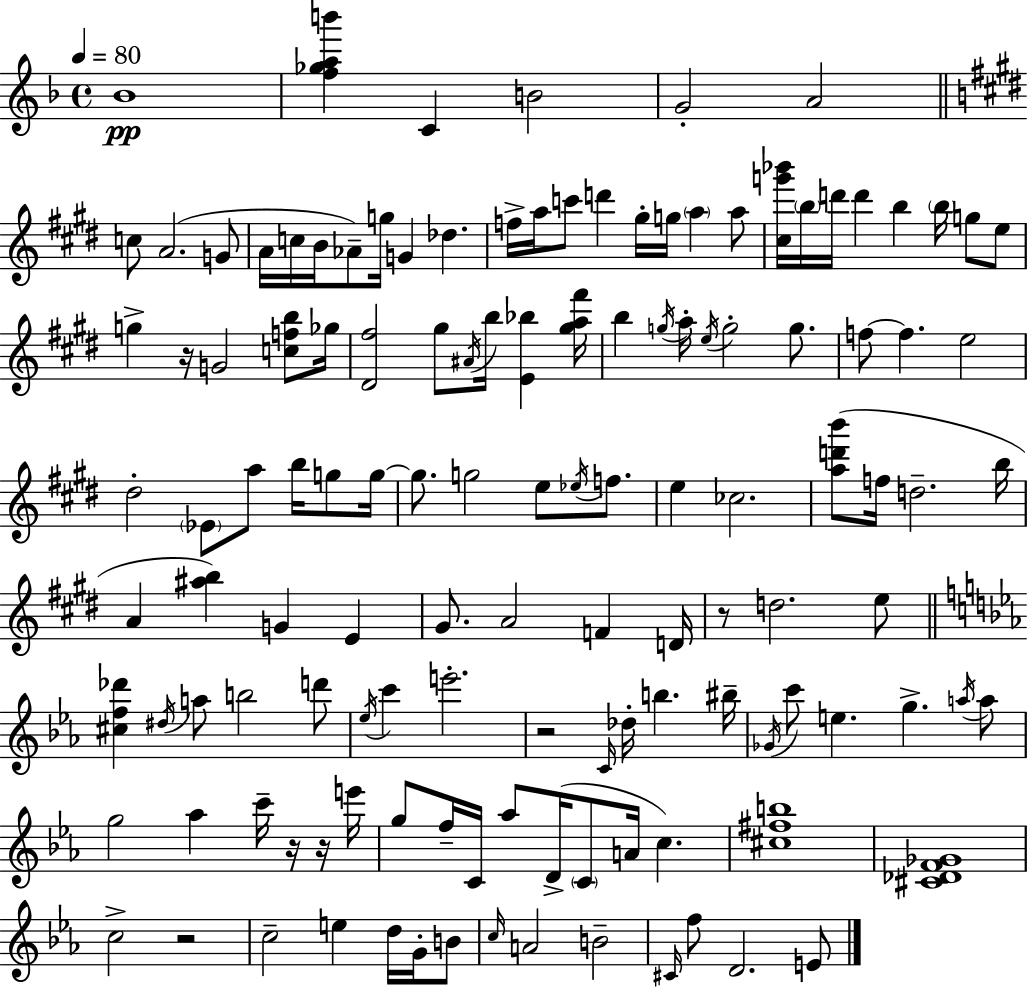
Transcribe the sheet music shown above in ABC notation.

X:1
T:
M:C
L:1/8
Q:1/4=80
K:Dm
!pp!B8 | [f_ga=b']2 C2 =B4 | .G4 A4 ||
K:E
=c (A6 =G | A/2 =c/2 B/2 !tenuto!_A) =g/2 =G2 _d3 | !accent!=f/2 a/2 =c' =d'2 .g/2 =g/2 a2 a | [c=g'_b']/2 =b/2 =d'/2 =d'2 =b2 =b/2 =g e |
!accent!=g2 z/2 =G4 [=c=fb] _g/2 | [Df]4 g {/^A/2} b/2 [E_b]2 [g=af']/2 | b2 {/=g/2} .a/2 {/e/2} .=g4 =g3/2 | =f- =f3 e4 |
.d4 _E a b/2 =g =g/2- | =g3/2 =g4 e {/_e/2} =f3/2 | e2 _c6 | ([a=d'b'] =f/2 !tenuto!=d6 b/2 |
A2 [^ab]2) =G2 E2 | G3/2 A4 =F2 =D/2 | z =d6 e ||
K:Eb
[^cf_d']2 {/^d/2} =a =b4 =d' | {/e/2} c'2 .=e'6 | z4 {C/2} ._d/2 =b3 !tenuto!^b/2 | {/_G/2} c' =e3 !accent!=g3 {/=a/2} =a |
g4 a2 !tenuto!c'/2 z/2 z/2 =e'/2 | g !tenuto!f/2 C/2 a (!accent!D/2 C =A/2 c3) | [^c^f=b]8 | [^C_DF_G]8 |
!accent!c4 z4 | !tenuto!c4 =e2 d/2 .G/2 =B | {c/2} =A4 !tenuto!=B4 | {^C/2} f D6 =E |]